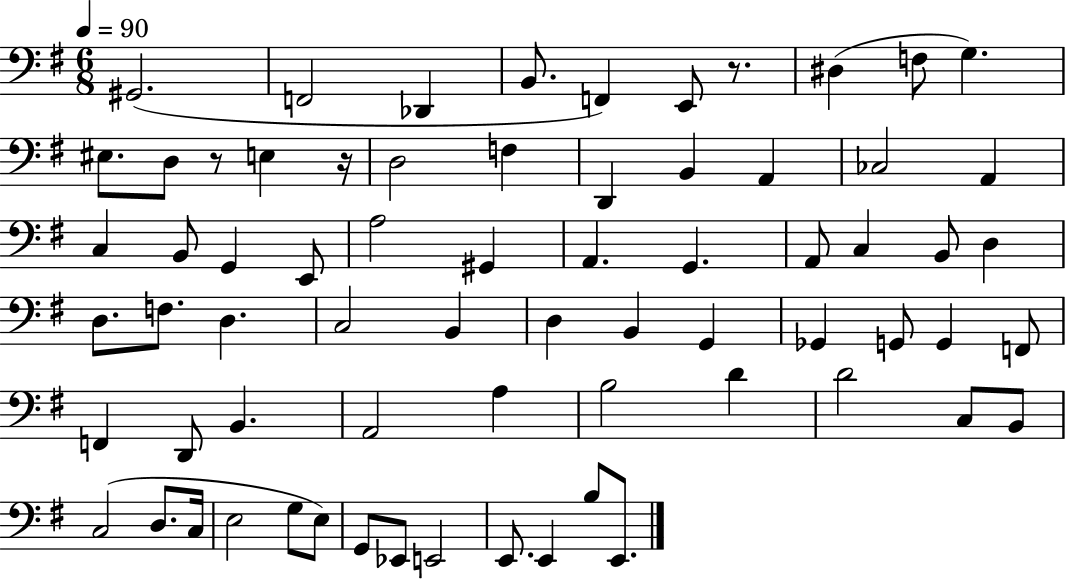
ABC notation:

X:1
T:
M:6/8
L:1/8
Q:1/4=90
K:G clef=bass
(^G,,6 | =F,,4 _D,,2 | B,,3/2 =F,,2) E,, z3/2 | (^D,2 =F, G,3) |
^E,3/2 D, z =E,2 z/2 | D,4 =F,2 | D,,2 B,,2 A,,2 | _C,4 A,,2 |
C,2 B,, G,,2 E,, | A,4 ^G,,2 | A,,3 G,,3 | A,, C,2 B,, D,2 |
D,3/2 =F,3/2 D,3 | C,4 B,,2 | D,2 B,,2 G,,2 | _G,,2 =G,, =G,,2 =F,, |
=F,,2 D,, B,,3 | A,,4 A,2 | B,4 D2 | D4 C, B,, |
(C,4 D,3/2 C,/2 | E,4 G, E,) | G,, _E,, =E,,4 | E,,3/2 E,,2 B, E,,3/2 |]